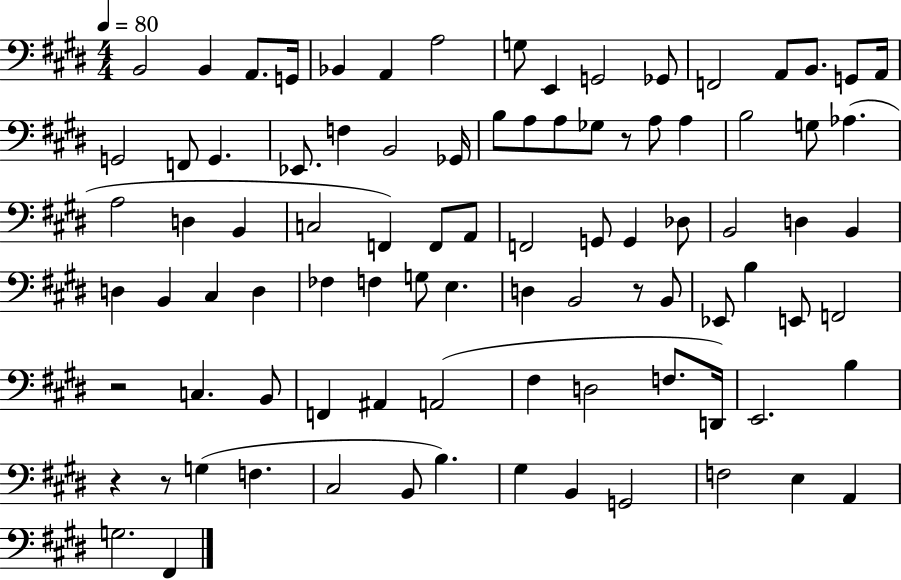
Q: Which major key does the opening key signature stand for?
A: E major